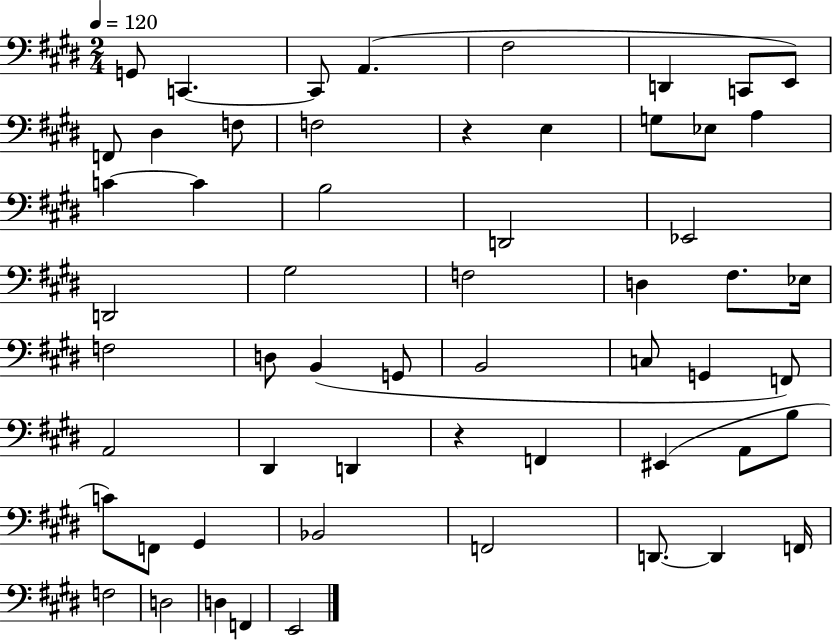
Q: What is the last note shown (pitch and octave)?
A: E2